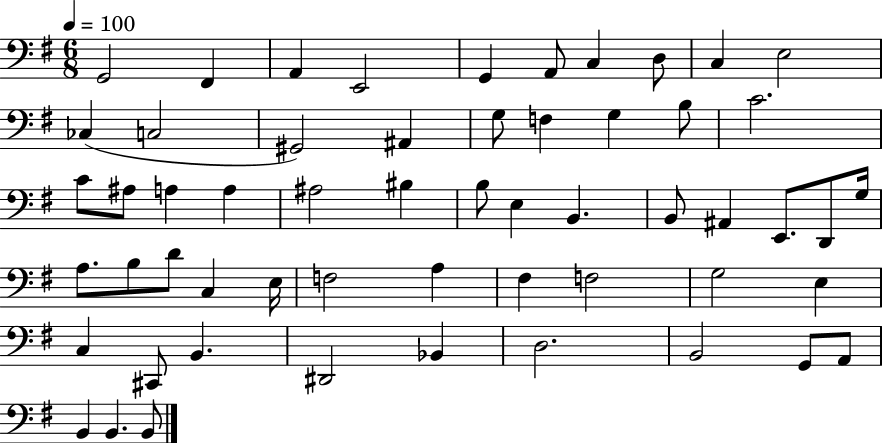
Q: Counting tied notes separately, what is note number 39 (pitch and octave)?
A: F3